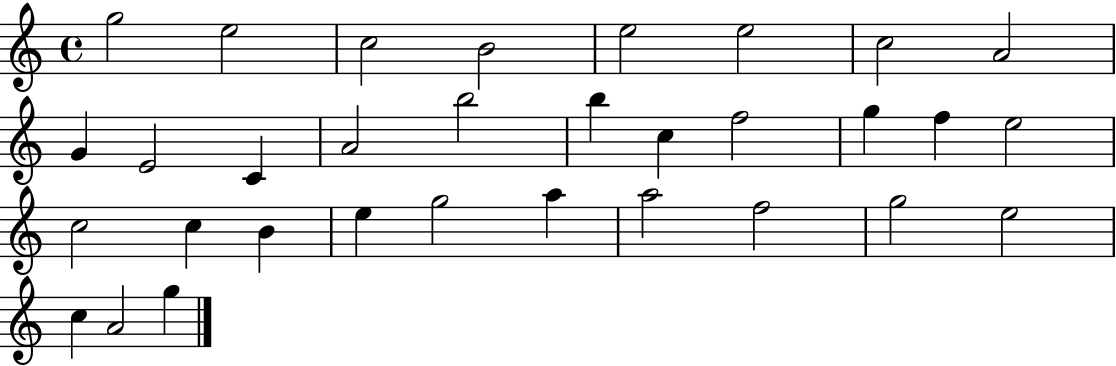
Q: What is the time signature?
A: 4/4